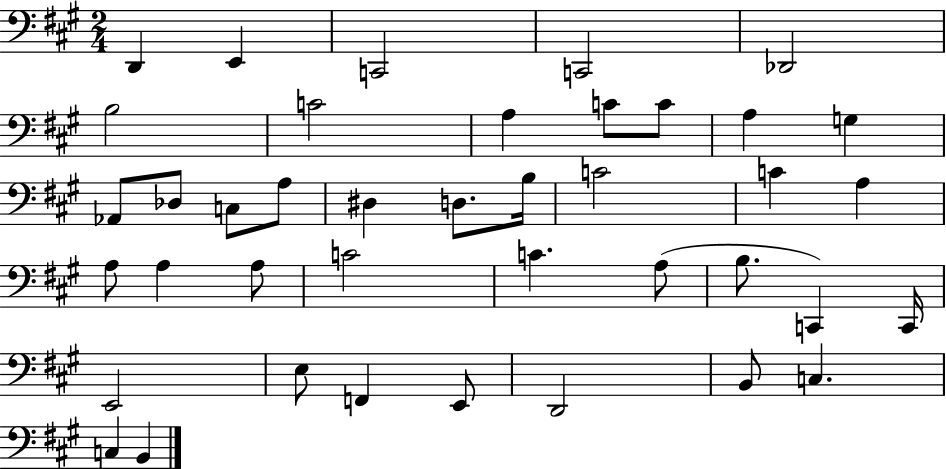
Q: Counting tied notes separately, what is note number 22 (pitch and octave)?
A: A3